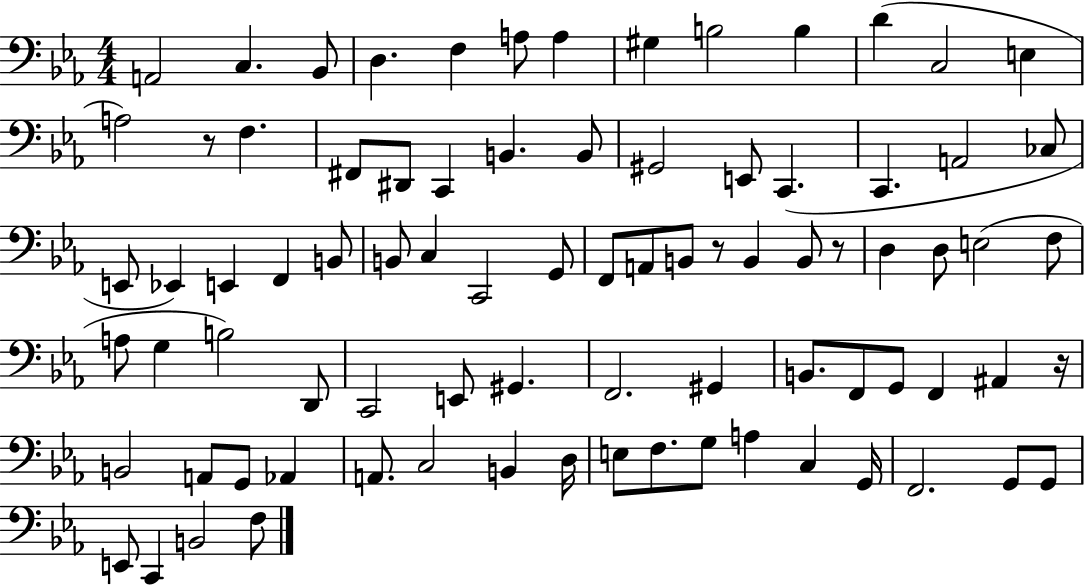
{
  \clef bass
  \numericTimeSignature
  \time 4/4
  \key ees \major
  a,2 c4. bes,8 | d4. f4 a8 a4 | gis4 b2 b4 | d'4( c2 e4 | \break a2) r8 f4. | fis,8 dis,8 c,4 b,4. b,8 | gis,2 e,8 c,4.( | c,4. a,2 ces8 | \break e,8 ees,4) e,4 f,4 b,8 | b,8 c4 c,2 g,8 | f,8 a,8 b,8 r8 b,4 b,8 r8 | d4 d8 e2( f8 | \break a8 g4 b2) d,8 | c,2 e,8 gis,4. | f,2. gis,4 | b,8. f,8 g,8 f,4 ais,4 r16 | \break b,2 a,8 g,8 aes,4 | a,8. c2 b,4 d16 | e8 f8. g8 a4 c4 g,16 | f,2. g,8 g,8 | \break e,8 c,4 b,2 f8 | \bar "|."
}